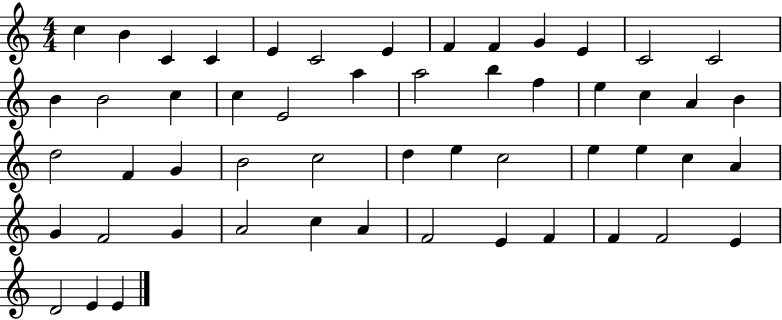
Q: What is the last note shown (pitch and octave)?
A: E4